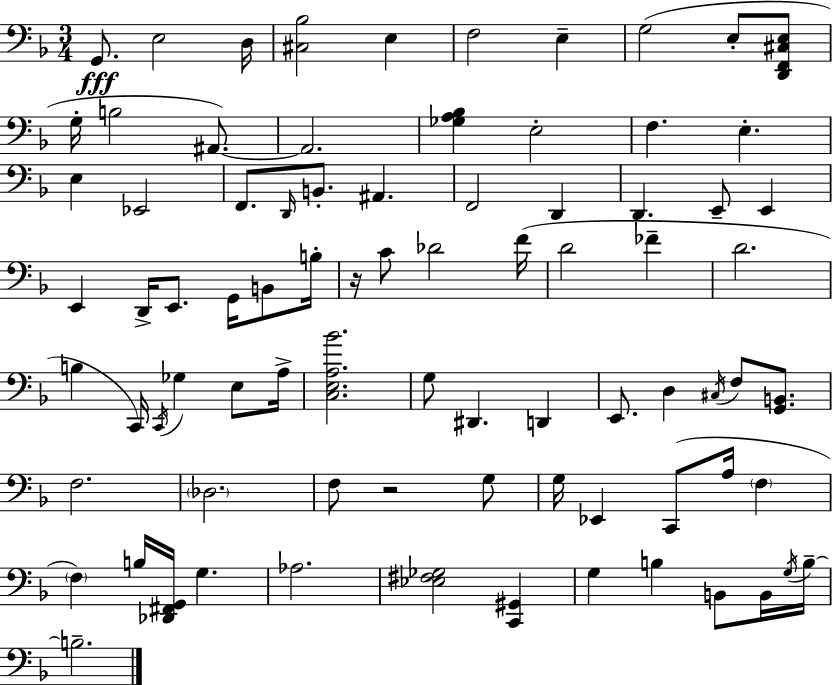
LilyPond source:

{
  \clef bass
  \numericTimeSignature
  \time 3/4
  \key d \minor
  g,8.\fff e2 d16 | <cis bes>2 e4 | f2 e4-- | g2( e8-. <d, f, cis e>8 | \break g16-. b2 ais,8.~) | ais,2. | <ges a bes>4 e2-. | f4. e4.-. | \break e4 ees,2 | f,8. \grace { d,16 } b,8.-. ais,4. | f,2 d,4 | d,4. e,8-- e,4 | \break e,4 d,16-> e,8. g,16 b,8 b16-. | r16 c'8 des'2 f'16( | d'2 fes'4-- | d'2. | \break b4 c,16) \acciaccatura { c,16 } ges4 e8 a16-> | <c e a bes'>2. | g8 dis,4. d,4 | e,8. d4 \acciaccatura { cis16 } f8 <g, b,>8. | \break f2. | \parenthesize des2. | f8 r2 g8 | g16 ees,4 c,8( a16 \parenthesize f4 | \break \parenthesize f4) b16 <des, fis, g,>16 g4. | aes2. | <ees fis ges>2 <c, gis,>4 | g4 b4 b,8 b,16 \acciaccatura { g16 } b16--~ | \break b2.-- | \bar "|."
}